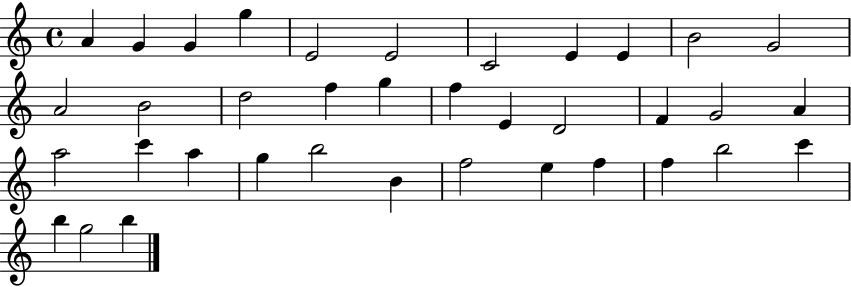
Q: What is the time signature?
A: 4/4